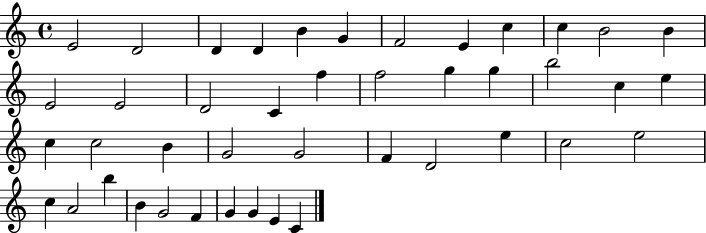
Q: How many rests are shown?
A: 0